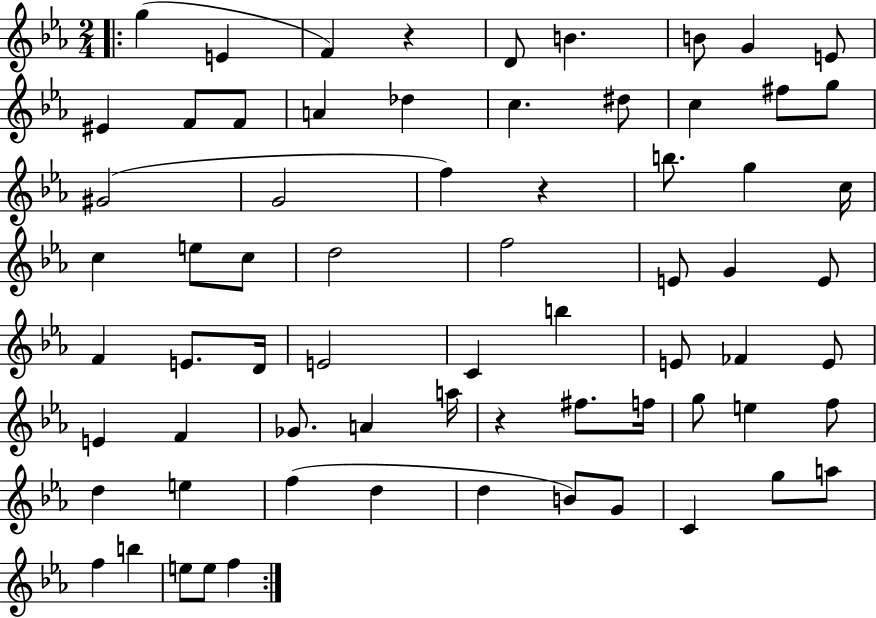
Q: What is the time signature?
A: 2/4